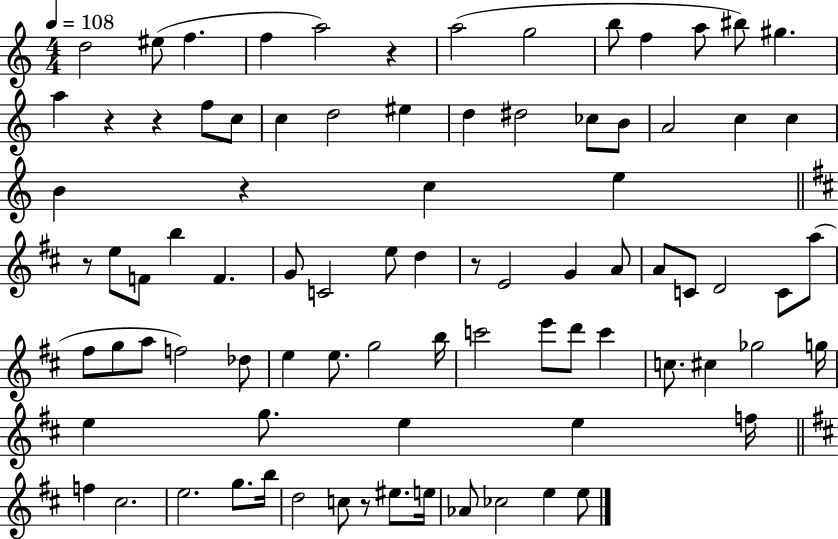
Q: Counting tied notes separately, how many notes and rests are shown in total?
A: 86